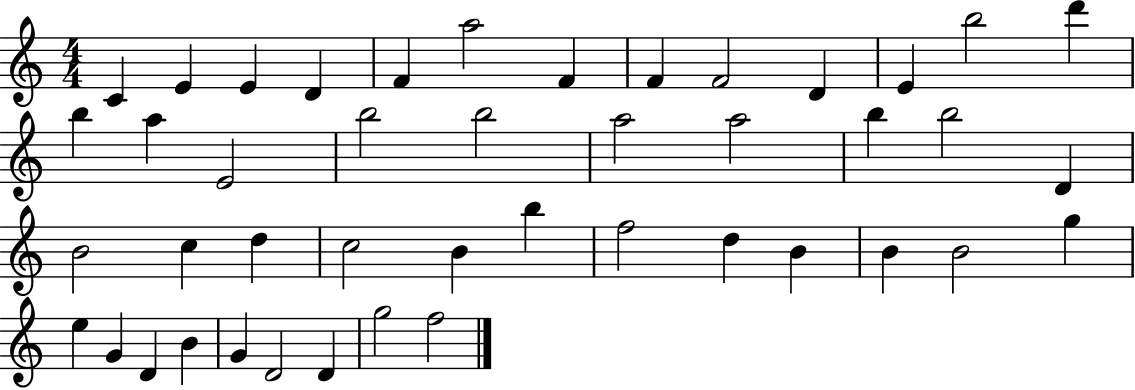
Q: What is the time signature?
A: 4/4